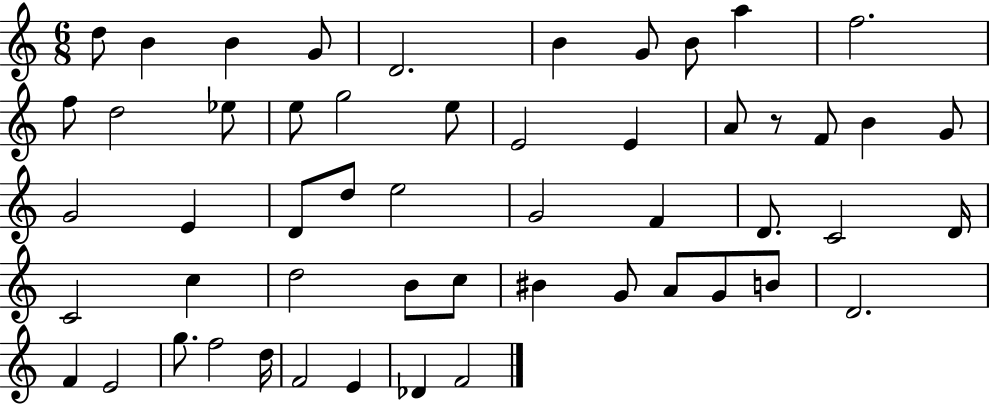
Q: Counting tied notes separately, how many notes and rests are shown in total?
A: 53